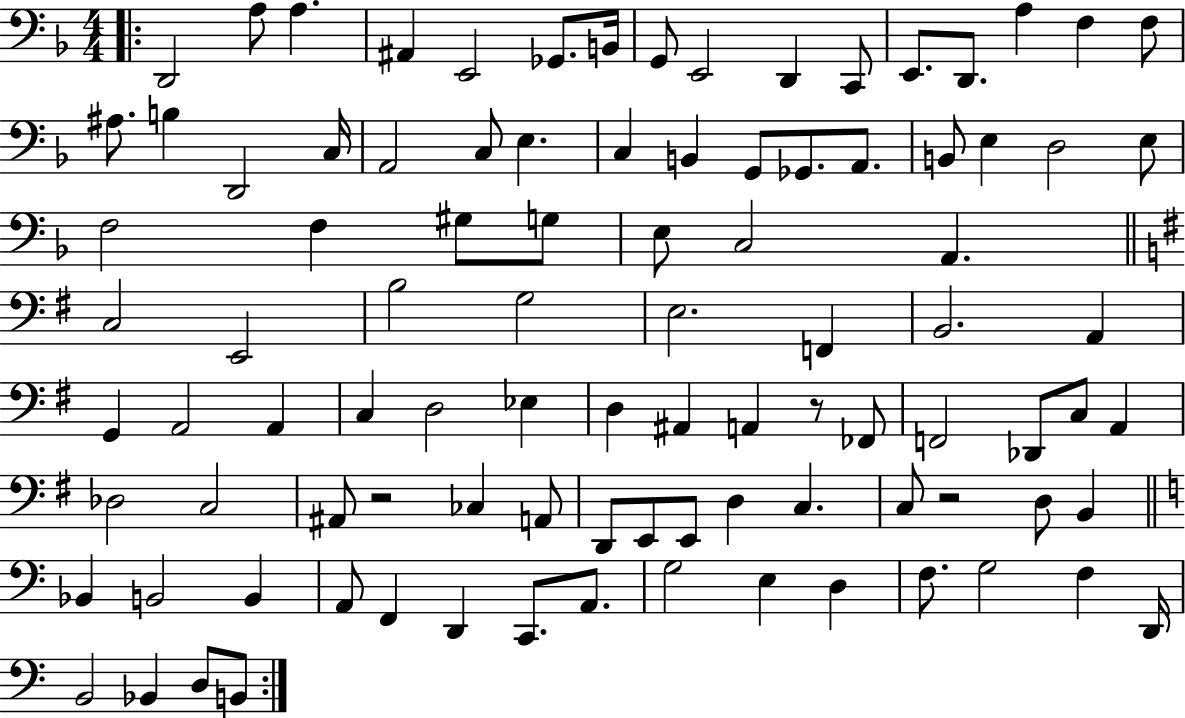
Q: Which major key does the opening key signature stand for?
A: F major